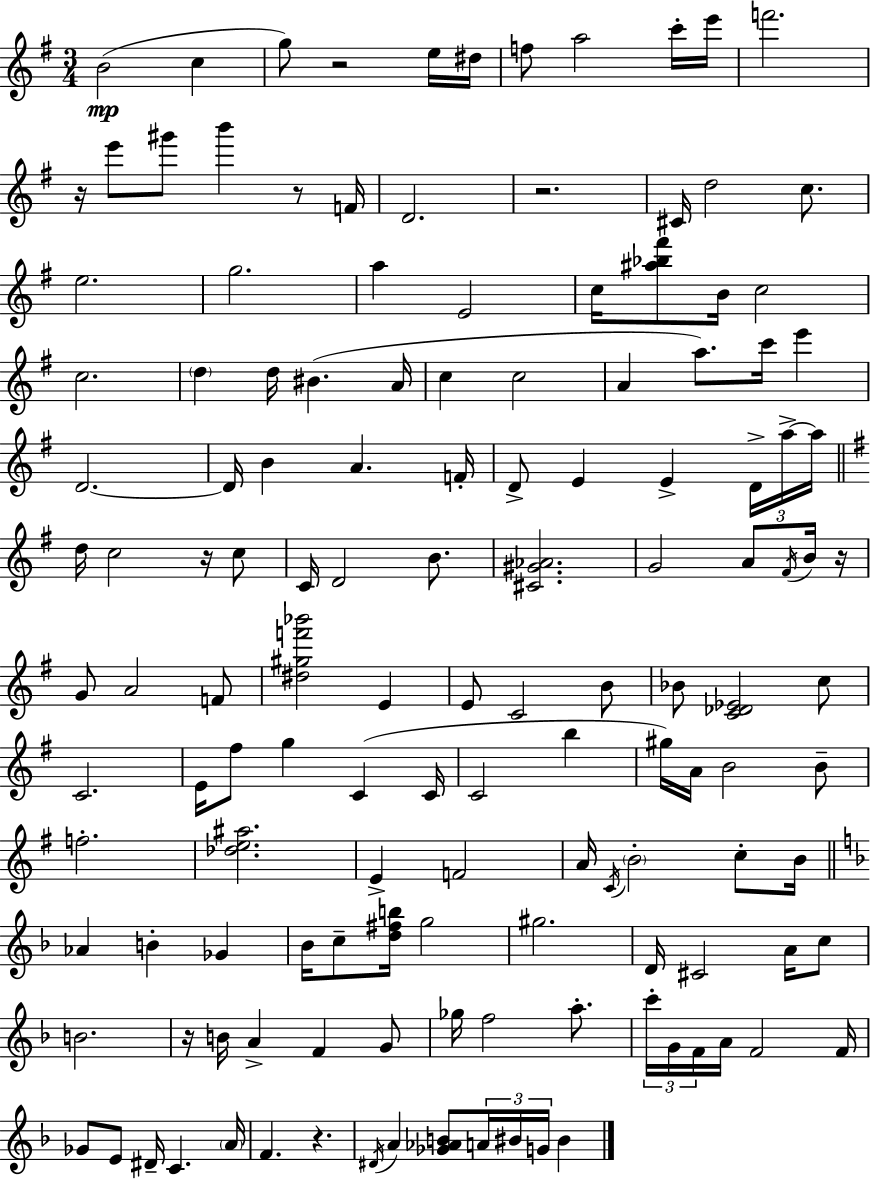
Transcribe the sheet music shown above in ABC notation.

X:1
T:
M:3/4
L:1/8
K:G
(!mp!B4 c2 | g) z4 e/2 ^d/2 | =f a4 .c'/2 e'/2 | =f'6 |
z/2 e' ^g' b'2 z =F/2 | D6 | z6 | ^C/2 d4 =c3/2 |
e6 | g6 | a2 E4 | c/2 [^a_bf'] =B/2 c4 |
c6 | d2 d/2 (^B3 A/2 | c2 c4 | A2 a3/2) c'/2 e'2 |
D6- | D/2 B2 A3 .=F/2 | !accent!D E2 !accent!E2 (3!accent!D/2 !accent!a/2- a/2 ||
K:Em
d/2 c4 z/2 c | C/2 D4 B3/2 | [^C^G_A]6 | G4 A {/F/2} B/2 z/2 |
G A4 =F | [^d^g=f'_b']4 E2 | E C4 B | _B [C_D_E]4 c |
C6 | E/2 f g2 (C2 C/2 | C4 b2 | ^g/2) A/2 B4 !tenuto!B |
.=f6 | [_de^a]6 | !accent!E2 =F4 | A/2 {/C/2} .B4 .c B/2 ||
K:Dm
_A2 .=B2 _G2 | B/2 !tenuto!c [d^f=b]/2 g4 | ^g6 | D/2 ^C4 A/2 =c |
=B6 | z/2 =B/2 !accent!A2 F2 G | _g/2 f4 .a3/2 | (3.c'/2 G/2 F/2 A/2 F4 F/2 |
_G E !tenuto!^D/2 C3 A/2 | F3 z3 | {/^D/2} A2 [_G_A=B] (3=A/2 ^B/2 =G/2 ^B2 |]